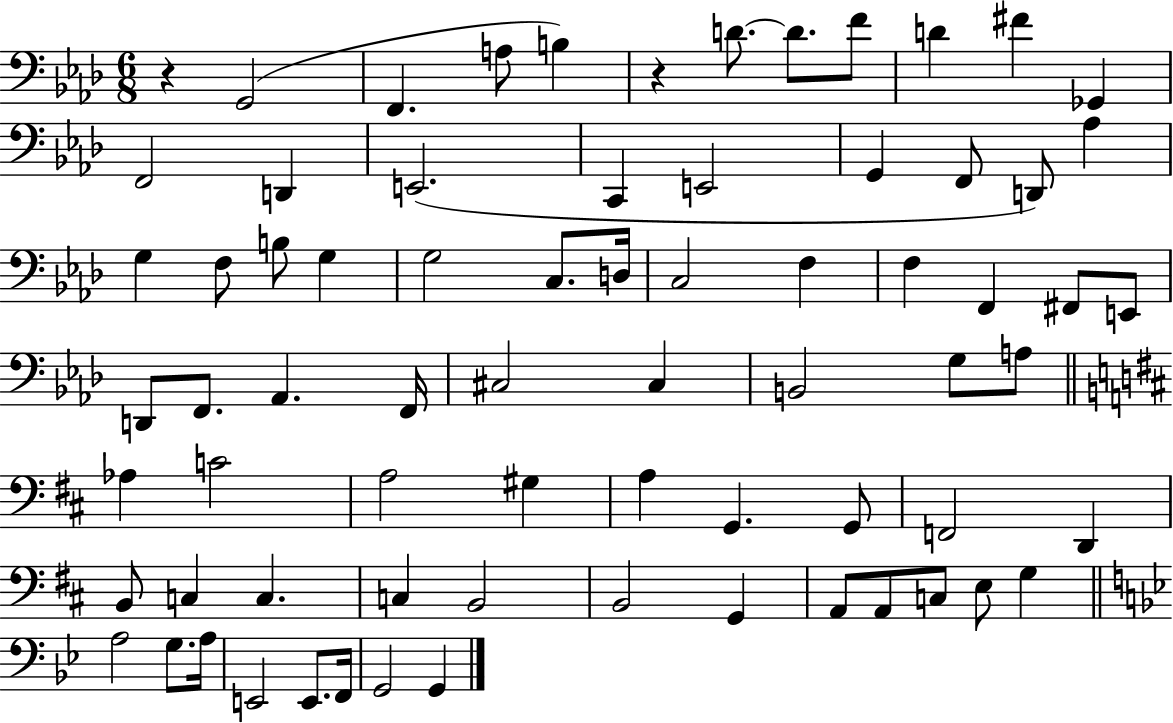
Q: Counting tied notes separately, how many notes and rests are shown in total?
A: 72